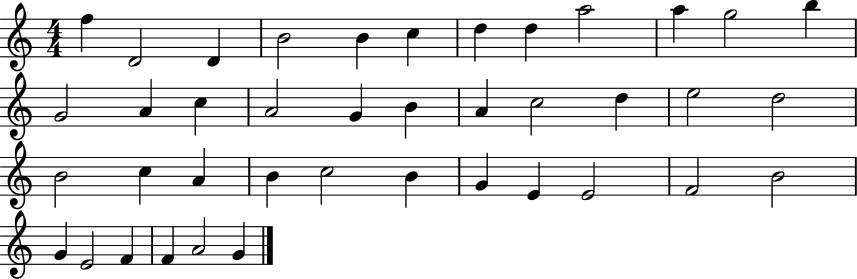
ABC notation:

X:1
T:
M:4/4
L:1/8
K:C
f2 D4 D2 | B4 B2 c2 | d2 d2 a4 | a2 g4 b2 |
G4 A2 c2 | A4 G2 B2 | A2 c4 d2 | e4 d4 |
B4 c2 A2 | B2 c4 B2 | G2 E2 E4 | F4 B4 |
G2 E4 F2 | F2 A4 G2 |]